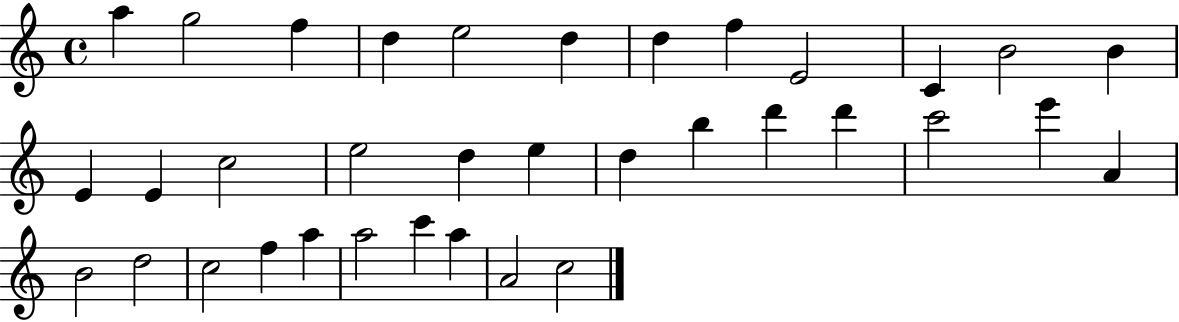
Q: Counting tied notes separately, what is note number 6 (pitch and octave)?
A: D5